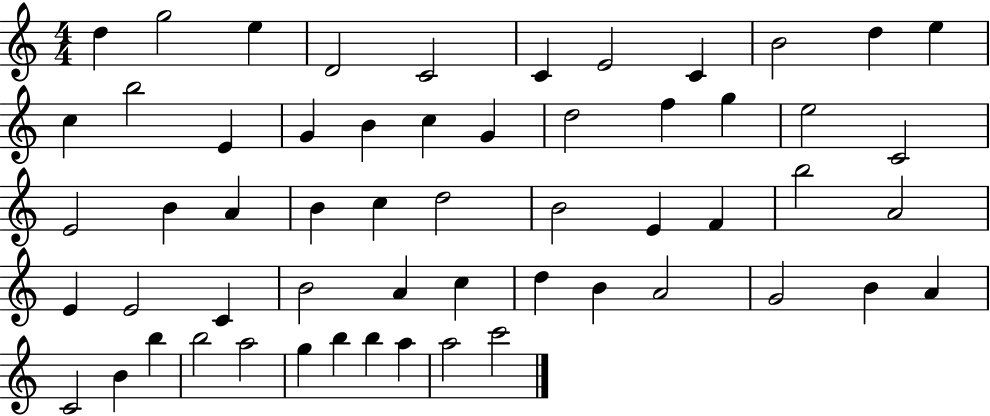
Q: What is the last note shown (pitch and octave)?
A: C6